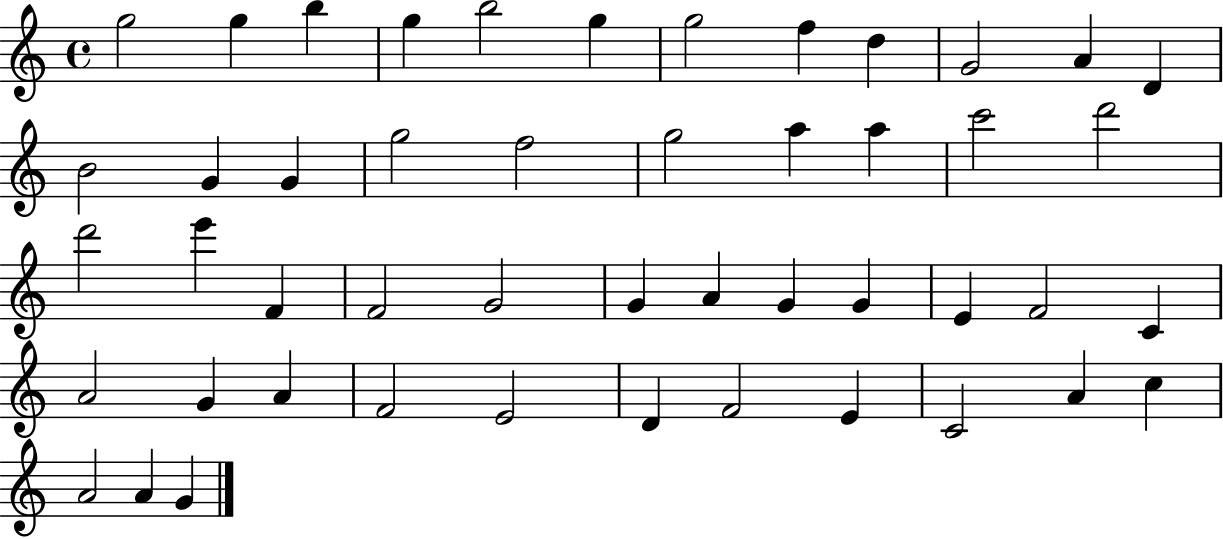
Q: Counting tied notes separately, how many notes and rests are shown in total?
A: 48